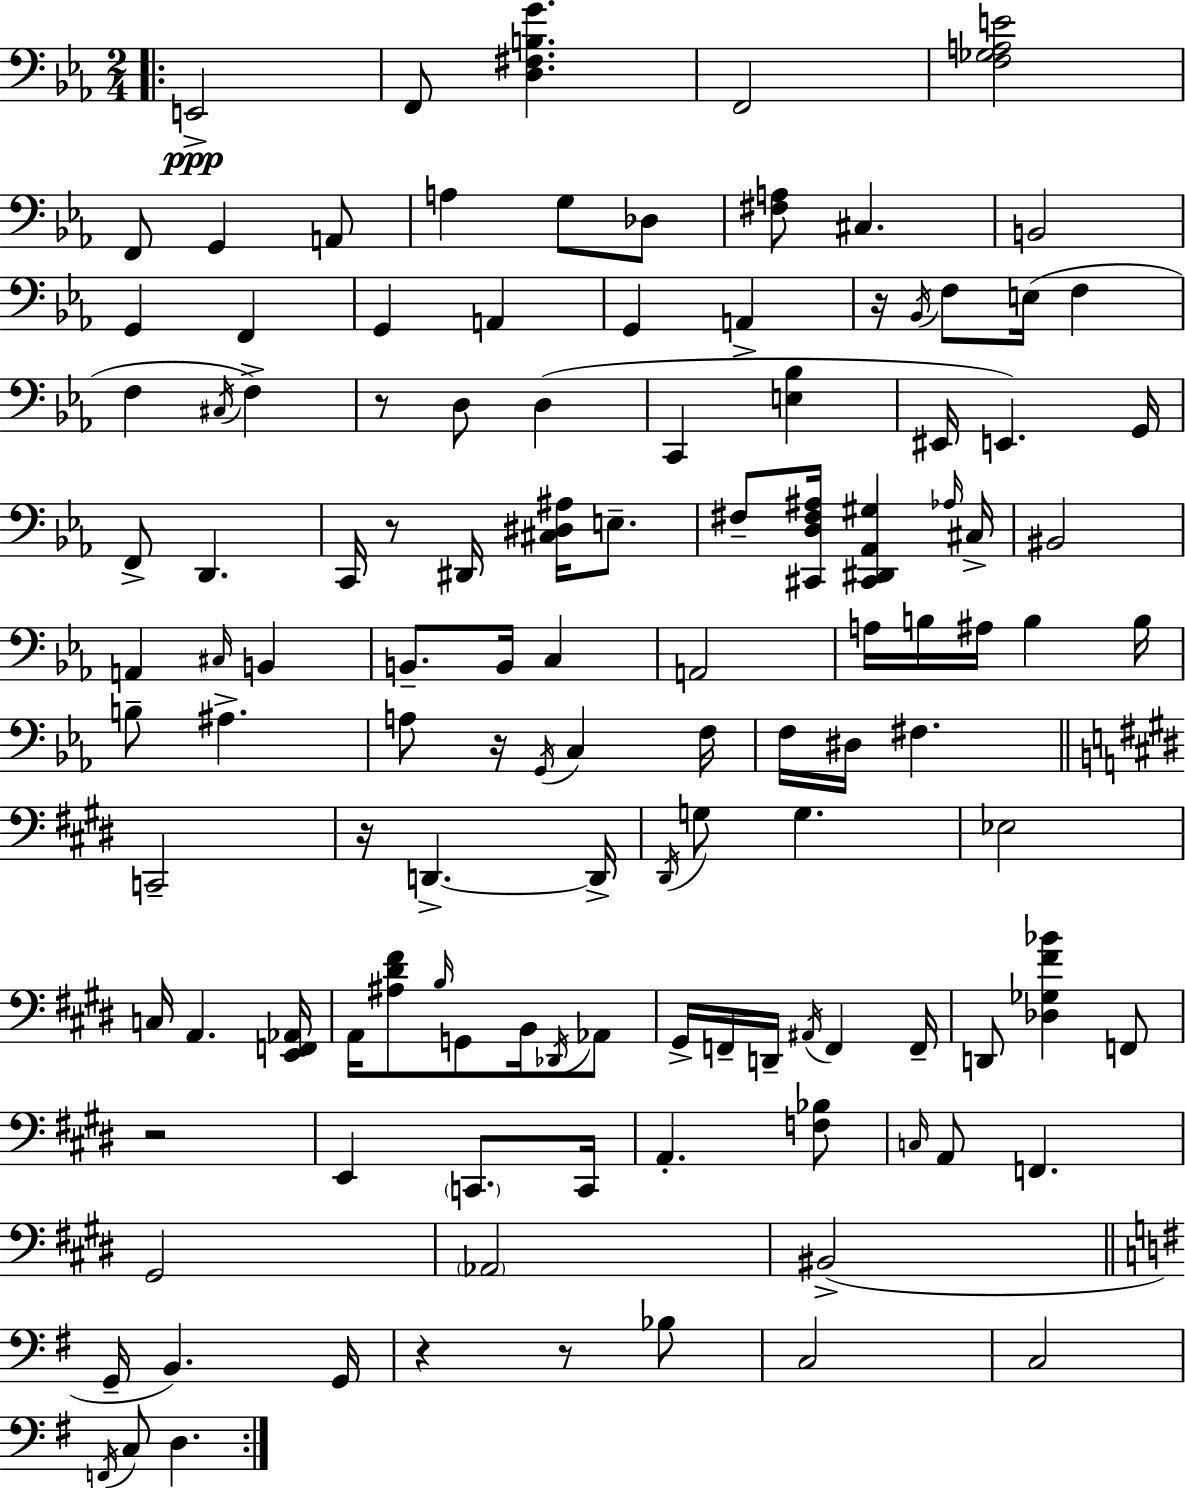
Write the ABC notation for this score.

X:1
T:
M:2/4
L:1/8
K:Eb clef=bass
|: !ppp!!accent!=E,,4 | F,, [D,^F,=B,G]3 | F,,4 | [F,_G,=A,=E]4 |
F,, G,,2 =A,, | =A,2 G, _D, | [^F,=A,] ^C,3 | =B,,4 |
G,,2 F,,2 | G,,2 =A,,2 | G,,2 !accent!=A,,2 | z/2 {/B,,/2} F, (=E,/2 F,2 |
F,2 {/^C,/2} !accent!F,2) | z D, (D,2 | C,,2 [=E,B,]2 | ^E,,/2 =E,,3) G,,/2 |
!accent!F,, D,,3 | C,,/2 z ^D,,/2 [^C,^D,^A,]/2 !tenuto!=E,3/2 | !tenuto!^F, [^C,,D,^F,^A,]/2 [^C,,^D,,_A,,^G,]2 {_A,/2} !accent!^C,/2 | ^B,,4 |
=A,,2 {^C,/2} =B,,2 | !tenuto!=B,,3/2 =B,,/2 C,2 | =A,,4 | =A,/2 =B,/2 ^A,/2 =B,2 =B,/2 |
!tenuto!=B, !accent!^A,3 | =A, z/2 {/G,,/2} C,2 F,/2 | F,/2 ^D,/2 ^F,3 ||
K:E clef=bass
!tenuto!=C,,4 | z/2 !accent!=D,,3- !accent!=D,,/2 | {/D,,/2} =G, =G,3 | _E,4 |
=C,/2 A,,3 [E,,=F,,_A,,]/2 | A,,/2 [^A,DF] {B,/2} =G,, B,,/2 {/_D,,/2} _A,, | !accent!G,,/2 !tenuto!=F,,/2 !tenuto!=D,,/2 {/^A,,/2} =F,,2 !tenuto!=F,,/2 | =D,, [_D,_G,F_B]2 =F,, |
z4 | E,,2 =C,,3/2 =C,,/2 | .A,,3 [=F,_B,] | {=C,/2} A,, =F,,3 |
G,,4 | _A,,4 | (!accent!^B,,4 ||
K:G clef=bass
!tenuto!G,,/2 B,,3) G,,/2 | z2 z _B, | C,4 | C,4 |
{/=F,,/2} C, D,3 :|